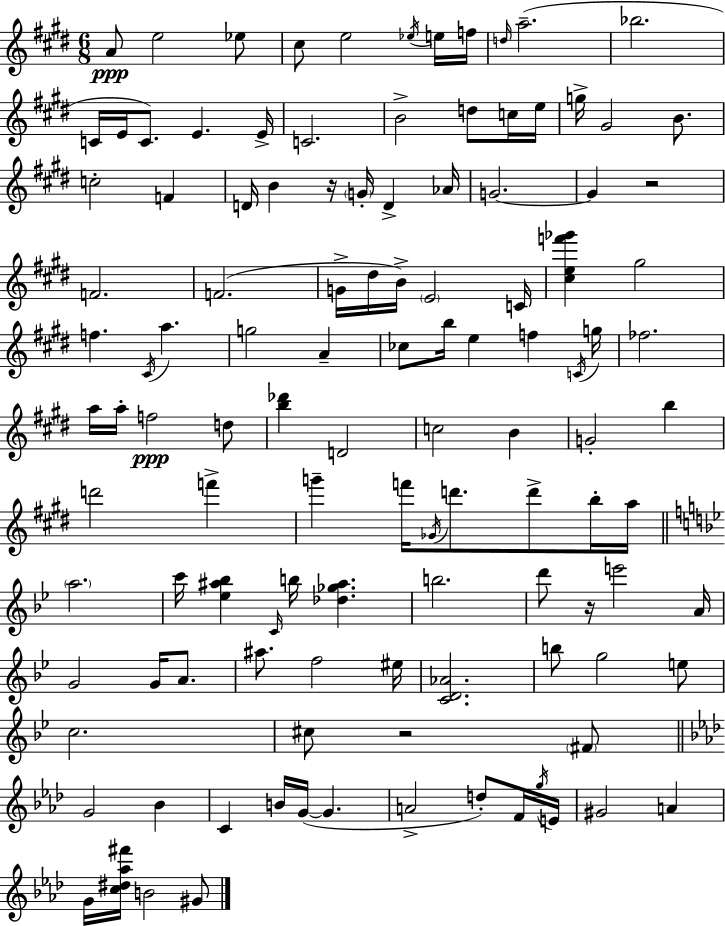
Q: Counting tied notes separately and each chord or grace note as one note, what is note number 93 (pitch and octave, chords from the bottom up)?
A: E5